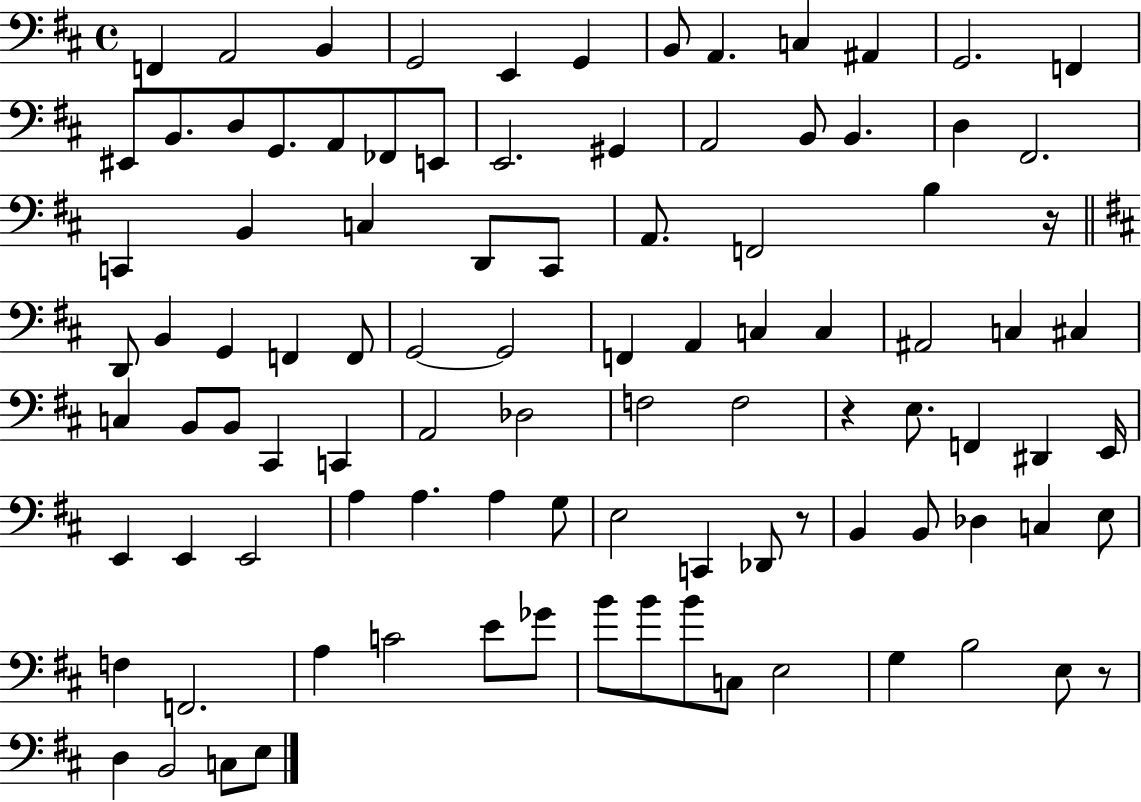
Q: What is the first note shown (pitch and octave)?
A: F2